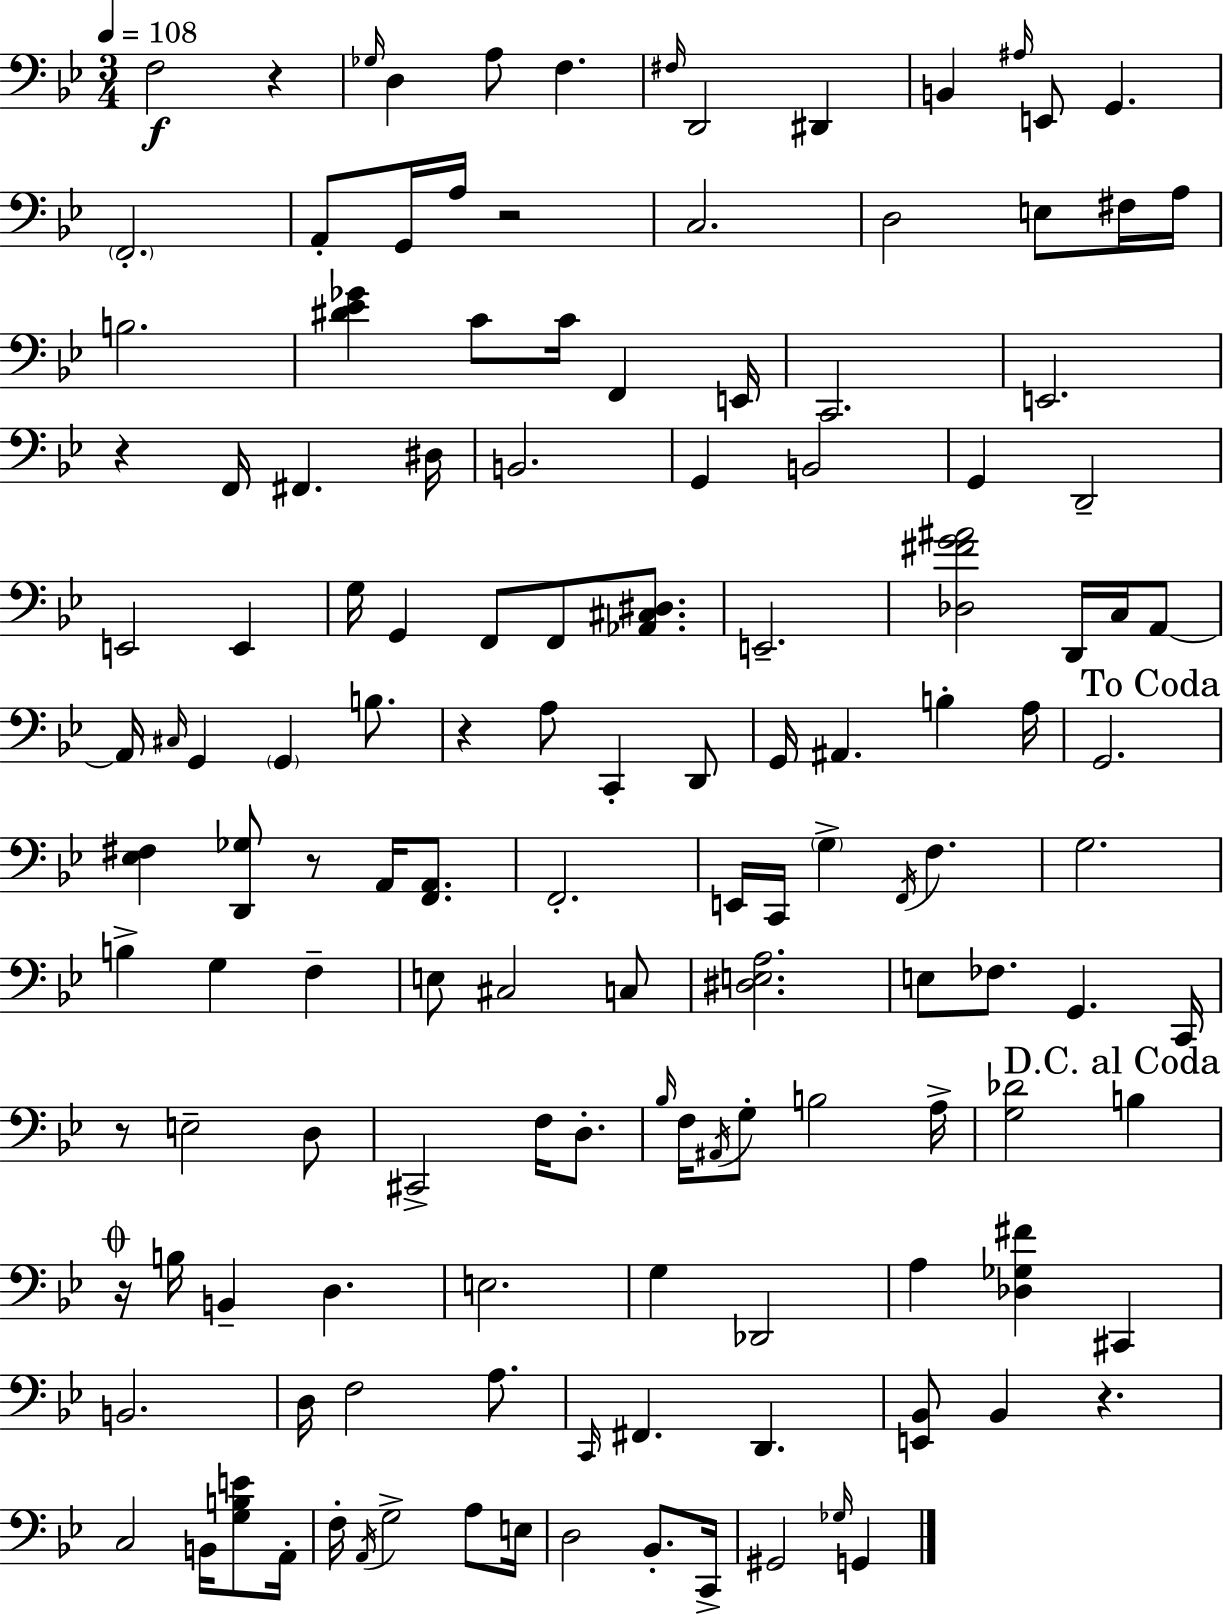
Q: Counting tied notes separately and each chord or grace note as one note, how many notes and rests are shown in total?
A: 138